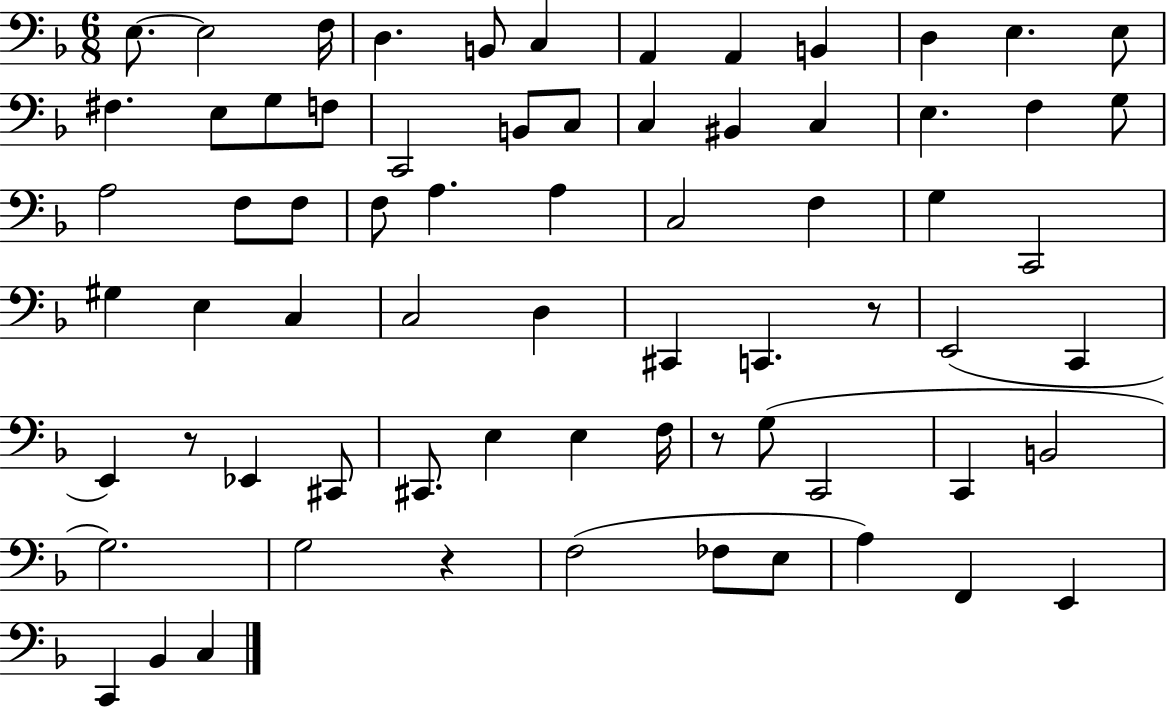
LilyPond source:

{
  \clef bass
  \numericTimeSignature
  \time 6/8
  \key f \major
  e8.~ e2 f16 | d4. b,8 c4 | a,4 a,4 b,4 | d4 e4. e8 | \break fis4. e8 g8 f8 | c,2 b,8 c8 | c4 bis,4 c4 | e4. f4 g8 | \break a2 f8 f8 | f8 a4. a4 | c2 f4 | g4 c,2 | \break gis4 e4 c4 | c2 d4 | cis,4 c,4. r8 | e,2( c,4 | \break e,4) r8 ees,4 cis,8 | cis,8. e4 e4 f16 | r8 g8( c,2 | c,4 b,2 | \break g2.) | g2 r4 | f2( fes8 e8 | a4) f,4 e,4 | \break c,4 bes,4 c4 | \bar "|."
}